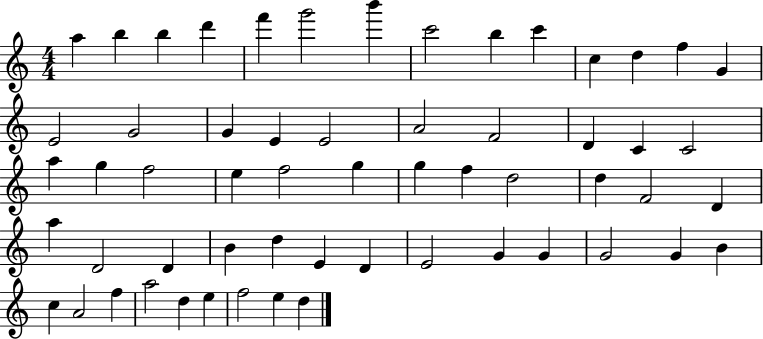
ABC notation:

X:1
T:
M:4/4
L:1/8
K:C
a2 b2 b2 d'2 | f'2 g'4 b'2 | c'4 b2 c'2 | c2 d2 f2 G2 |
E4 G4 | G2 E2 E4 | A4 F4 | D2 C2 C4 |
a2 g2 f4 | e2 f4 g2 | g2 f2 d4 | d2 F4 D2 |
a2 D4 D2 | B2 d2 E2 D2 | E4 G2 G2 | G4 G2 B2 |
c2 A4 f2 | a4 d2 e2 | f4 e2 d2 |]